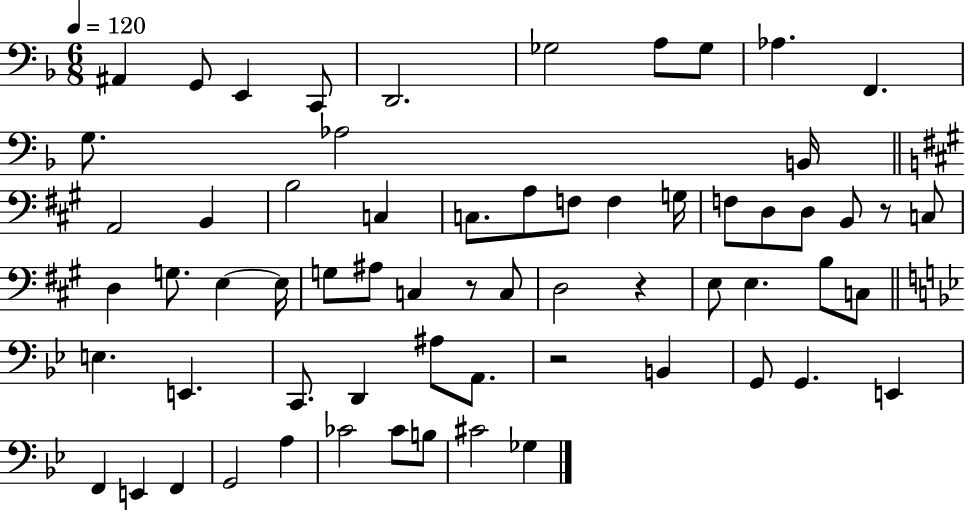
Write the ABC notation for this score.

X:1
T:
M:6/8
L:1/8
Q:1/4=120
K:F clef=bass
^A,,2 G,, E,,2 C,, | D,,6 | _G,4 A, _G, | _A,3 F,,3 |
G,3/2 _A,4 =B,,/2 ||
K:A clef=bass
A,,4 B,,2 | B,4 =C,2 | =C,3/2 A, =F, =F,2 =G,/2 | =F, D, D, B,, z =C, |
D,2 =G,3/2 E,2- E,/2 | =G, ^A, =C,2 z =C, | D,4 z2 | E, E,3 B, =C, ||
K:Bb clef=bass
=E,3 =E,,3 | C,,3/2 D,,2 ^A, =A,,3/2 | z4 =B,,2 | G,, G,,3 =E,,2 |
F,,2 =E,,2 F,,2 | G,,4 A,2 | _C4 _C =B, | ^C4 _G,2 |]